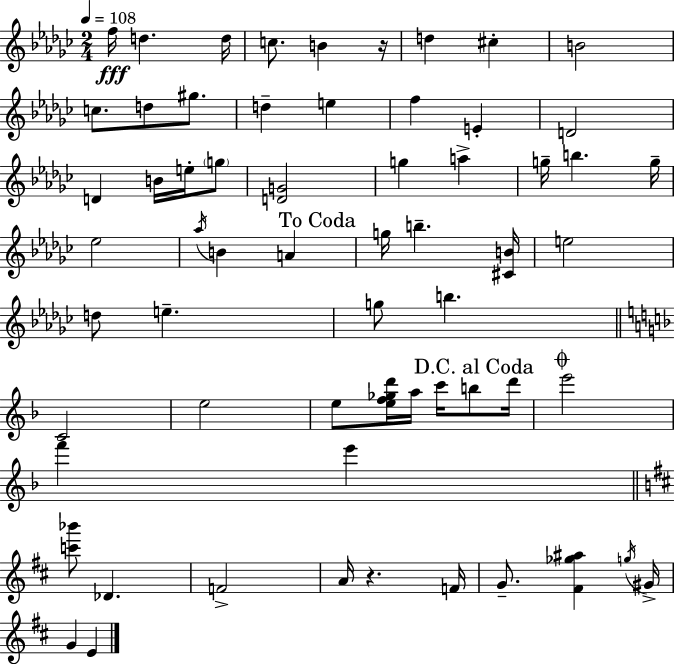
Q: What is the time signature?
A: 2/4